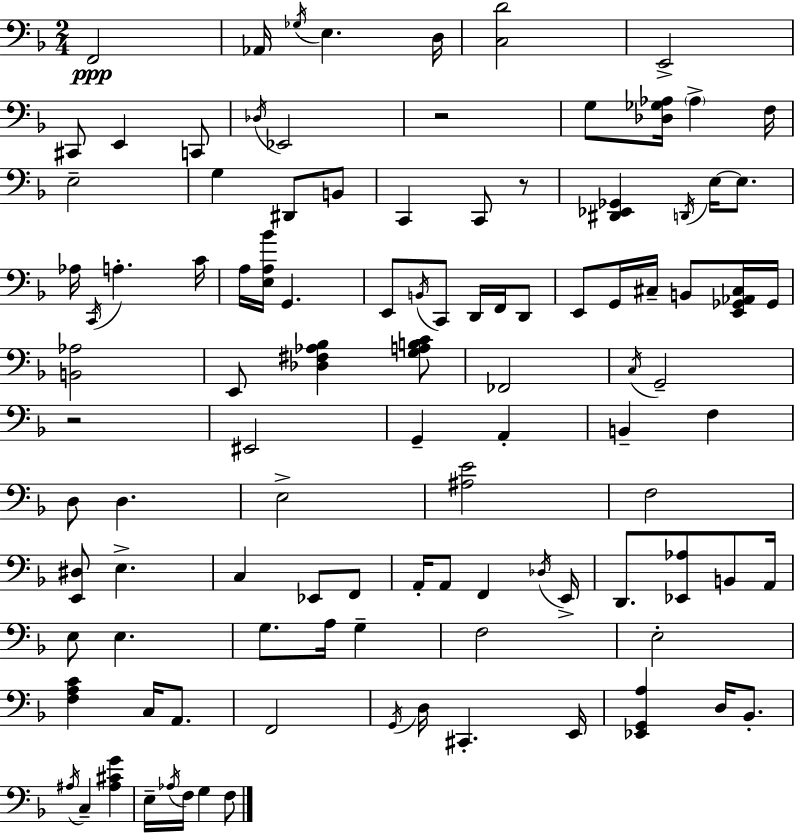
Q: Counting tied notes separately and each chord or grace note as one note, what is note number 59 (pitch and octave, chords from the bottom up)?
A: D3